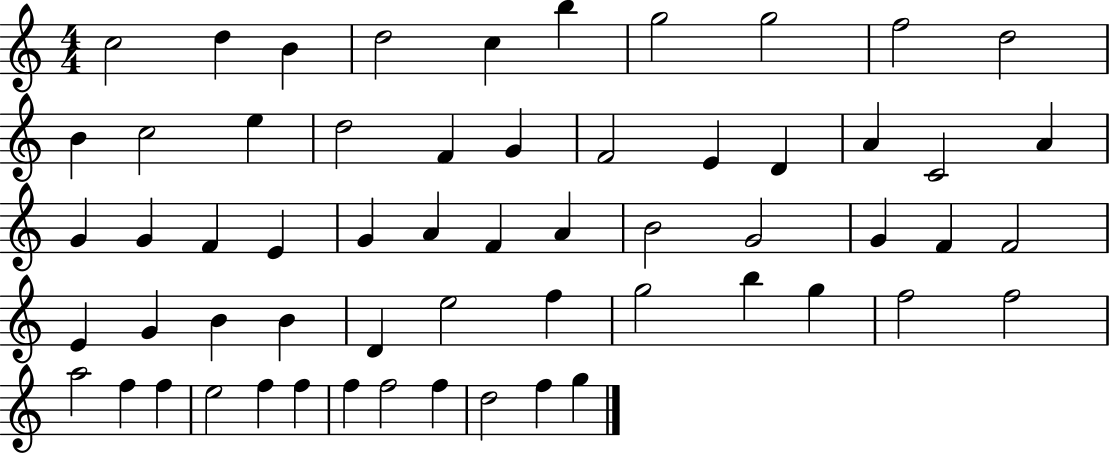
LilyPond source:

{
  \clef treble
  \numericTimeSignature
  \time 4/4
  \key c \major
  c''2 d''4 b'4 | d''2 c''4 b''4 | g''2 g''2 | f''2 d''2 | \break b'4 c''2 e''4 | d''2 f'4 g'4 | f'2 e'4 d'4 | a'4 c'2 a'4 | \break g'4 g'4 f'4 e'4 | g'4 a'4 f'4 a'4 | b'2 g'2 | g'4 f'4 f'2 | \break e'4 g'4 b'4 b'4 | d'4 e''2 f''4 | g''2 b''4 g''4 | f''2 f''2 | \break a''2 f''4 f''4 | e''2 f''4 f''4 | f''4 f''2 f''4 | d''2 f''4 g''4 | \break \bar "|."
}